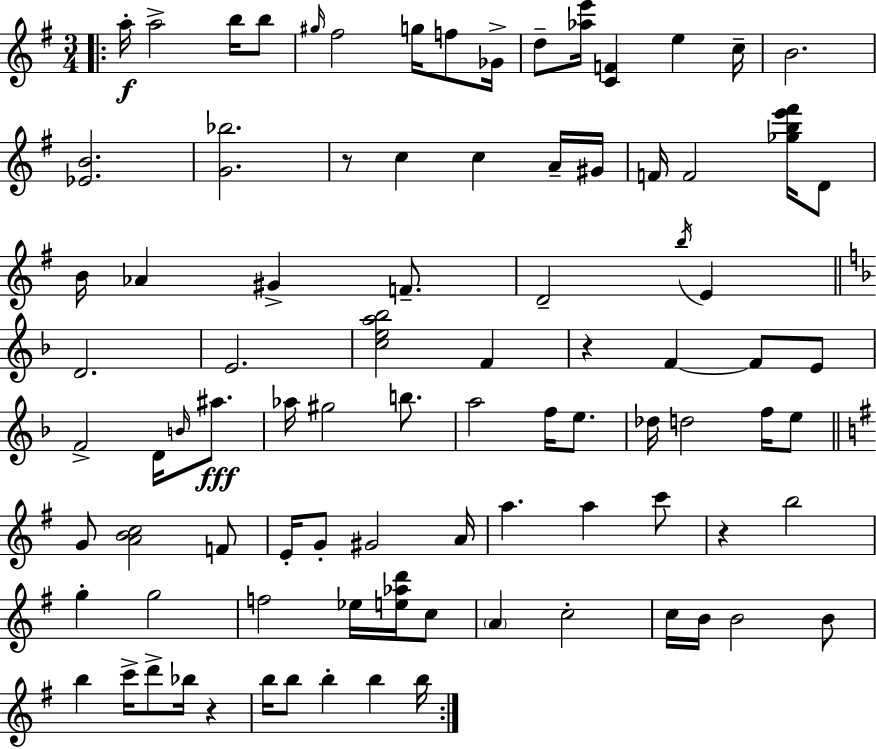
A5/s A5/h B5/s B5/e {G#5/s} F#5/h G5/s F5/e Gb4/s D5/e [Ab5,E6]/s [C4,F4]/q E5/q C5/s B4/h. [Eb4,B4]/h. [G4,Bb5]/h. R/e C5/q C5/q A4/s G#4/s F4/s F4/h [Gb5,B5,E6,F#6]/s D4/e B4/s Ab4/q G#4/q F4/e. D4/h {B5/s} E4/q D4/h. E4/h. [C5,E5,A5,Bb5]/h F4/q R/q F4/q F4/e E4/e F4/h D4/s {B4/s} A#5/e. Ab5/s G#5/h B5/e. A5/h F5/s E5/e. Db5/s D5/h F5/s E5/e G4/e [A4,B4,C5]/h F4/e E4/s G4/e G#4/h A4/s A5/q. A5/q C6/e R/q B5/h G5/q G5/h F5/h Eb5/s [E5,Ab5,D6]/s C5/e A4/q C5/h C5/s B4/s B4/h B4/e B5/q C6/s D6/e Bb5/s R/q B5/s B5/e B5/q B5/q B5/s